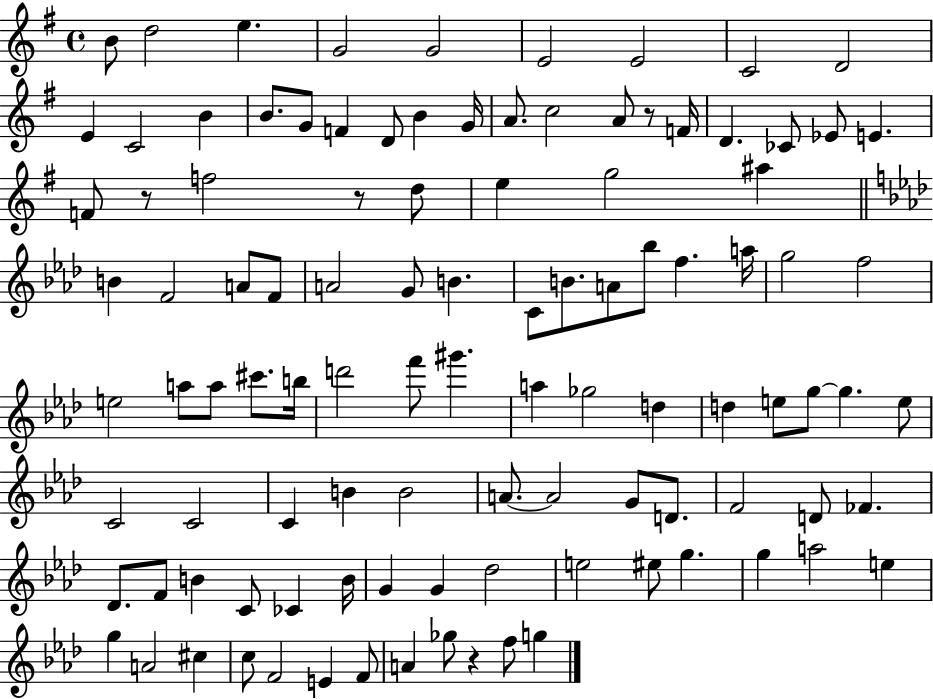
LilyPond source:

{
  \clef treble
  \time 4/4
  \defaultTimeSignature
  \key g \major
  b'8 d''2 e''4. | g'2 g'2 | e'2 e'2 | c'2 d'2 | \break e'4 c'2 b'4 | b'8. g'8 f'4 d'8 b'4 g'16 | a'8. c''2 a'8 r8 f'16 | d'4. ces'8 ees'8 e'4. | \break f'8 r8 f''2 r8 d''8 | e''4 g''2 ais''4 | \bar "||" \break \key aes \major b'4 f'2 a'8 f'8 | a'2 g'8 b'4. | c'8 b'8. a'8 bes''8 f''4. a''16 | g''2 f''2 | \break e''2 a''8 a''8 cis'''8. b''16 | d'''2 f'''8 gis'''4. | a''4 ges''2 d''4 | d''4 e''8 g''8~ g''4. e''8 | \break c'2 c'2 | c'4 b'4 b'2 | a'8.~ a'2 g'8 d'8. | f'2 d'8 fes'4. | \break des'8. f'8 b'4 c'8 ces'4 b'16 | g'4 g'4 des''2 | e''2 eis''8 g''4. | g''4 a''2 e''4 | \break g''4 a'2 cis''4 | c''8 f'2 e'4 f'8 | a'4 ges''8 r4 f''8 g''4 | \bar "|."
}